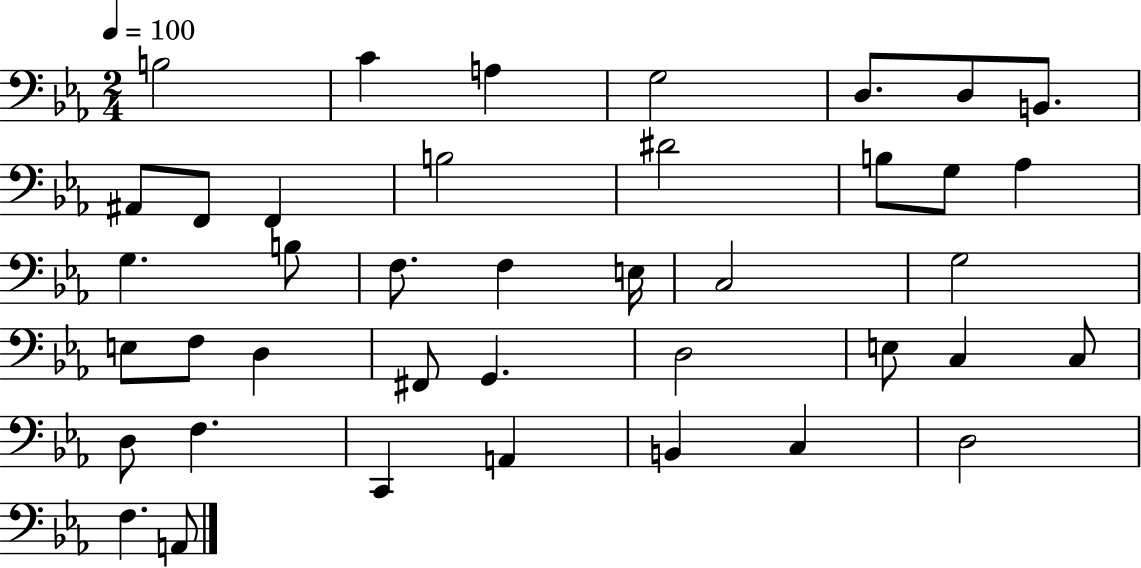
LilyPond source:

{
  \clef bass
  \numericTimeSignature
  \time 2/4
  \key ees \major
  \tempo 4 = 100
  b2 | c'4 a4 | g2 | d8. d8 b,8. | \break ais,8 f,8 f,4 | b2 | dis'2 | b8 g8 aes4 | \break g4. b8 | f8. f4 e16 | c2 | g2 | \break e8 f8 d4 | fis,8 g,4. | d2 | e8 c4 c8 | \break d8 f4. | c,4 a,4 | b,4 c4 | d2 | \break f4. a,8 | \bar "|."
}